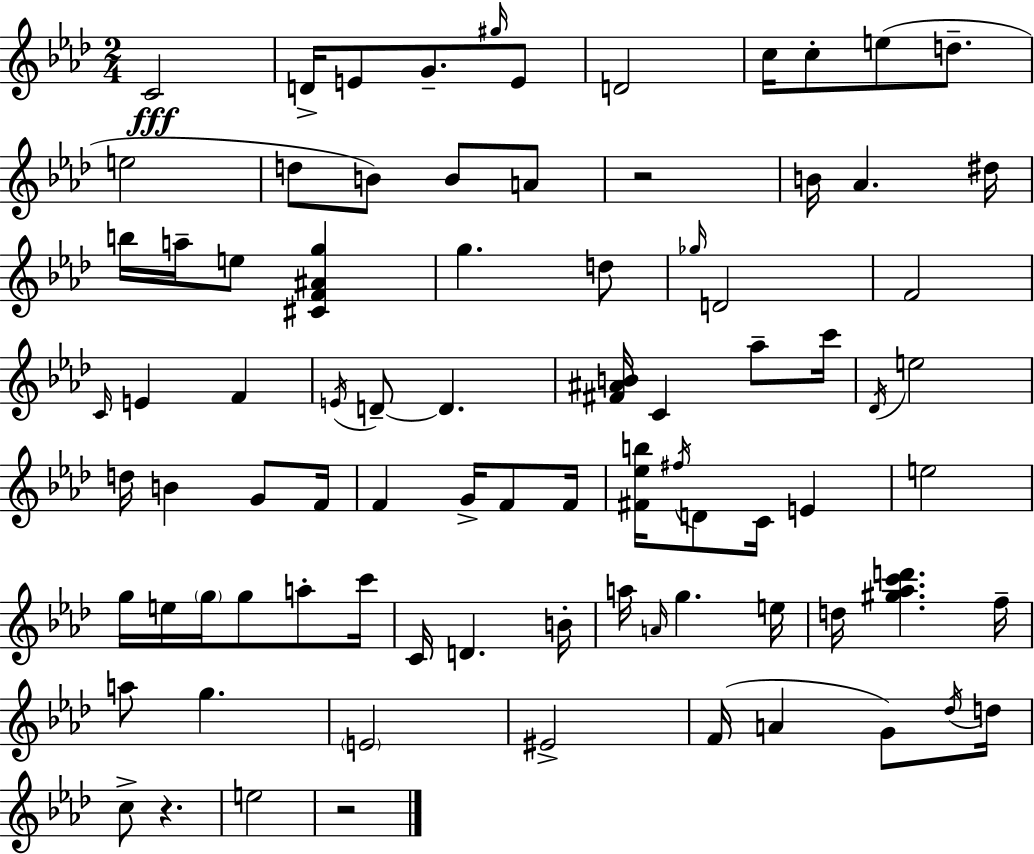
{
  \clef treble
  \numericTimeSignature
  \time 2/4
  \key aes \major
  c'2\fff | d'16-> e'8 g'8.-- \grace { gis''16 } e'8 | d'2 | c''16 c''8-. e''8( d''8.-- | \break e''2 | d''8 b'8) b'8 a'8 | r2 | b'16 aes'4. dis''16 | \break b''16 a''16-- e''8 <cis' f' ais' g''>4 | g''4. d''8 | \grace { ges''16 } d'2 | f'2 | \break \grace { c'16 } e'4 f'4 | \acciaccatura { e'16 } d'8--~ d'4. | <fis' ais' b'>16 c'4 aes''8-- c'''16 | \acciaccatura { des'16 } e''2 | \break d''16 b'4 g'8 f'16 | f'4 g'16-> f'8 f'16 | <fis' ees'' b''>16 \acciaccatura { fis''16 } d'8 c'16 e'4 | e''2 | \break g''16 e''16 \parenthesize g''16 g''8 a''8-. c'''16 | c'16 d'4. b'16-. | a''16 \grace { a'16 } g''4. e''16 | d''16 <gis'' aes'' c''' d'''>4. f''16-- | \break a''8 g''4. | \parenthesize e'2 | eis'2-> | f'16( a'4 g'8) \acciaccatura { des''16 } d''16 | \break c''8-> r4. | e''2 | r2 | \bar "|."
}